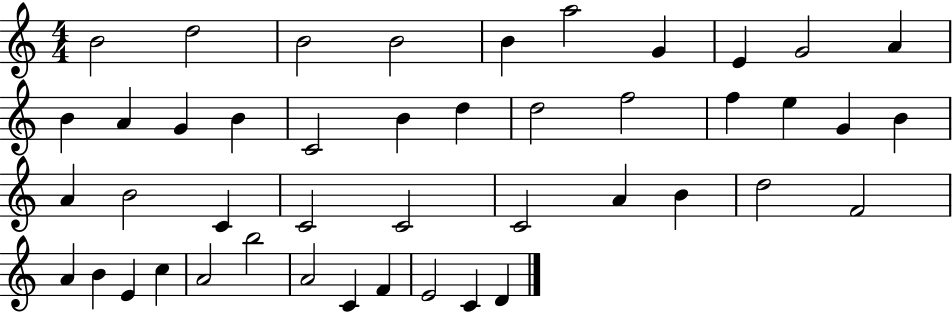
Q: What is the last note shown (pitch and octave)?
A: D4